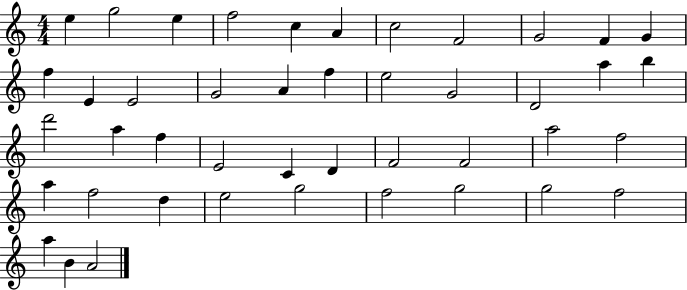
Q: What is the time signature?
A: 4/4